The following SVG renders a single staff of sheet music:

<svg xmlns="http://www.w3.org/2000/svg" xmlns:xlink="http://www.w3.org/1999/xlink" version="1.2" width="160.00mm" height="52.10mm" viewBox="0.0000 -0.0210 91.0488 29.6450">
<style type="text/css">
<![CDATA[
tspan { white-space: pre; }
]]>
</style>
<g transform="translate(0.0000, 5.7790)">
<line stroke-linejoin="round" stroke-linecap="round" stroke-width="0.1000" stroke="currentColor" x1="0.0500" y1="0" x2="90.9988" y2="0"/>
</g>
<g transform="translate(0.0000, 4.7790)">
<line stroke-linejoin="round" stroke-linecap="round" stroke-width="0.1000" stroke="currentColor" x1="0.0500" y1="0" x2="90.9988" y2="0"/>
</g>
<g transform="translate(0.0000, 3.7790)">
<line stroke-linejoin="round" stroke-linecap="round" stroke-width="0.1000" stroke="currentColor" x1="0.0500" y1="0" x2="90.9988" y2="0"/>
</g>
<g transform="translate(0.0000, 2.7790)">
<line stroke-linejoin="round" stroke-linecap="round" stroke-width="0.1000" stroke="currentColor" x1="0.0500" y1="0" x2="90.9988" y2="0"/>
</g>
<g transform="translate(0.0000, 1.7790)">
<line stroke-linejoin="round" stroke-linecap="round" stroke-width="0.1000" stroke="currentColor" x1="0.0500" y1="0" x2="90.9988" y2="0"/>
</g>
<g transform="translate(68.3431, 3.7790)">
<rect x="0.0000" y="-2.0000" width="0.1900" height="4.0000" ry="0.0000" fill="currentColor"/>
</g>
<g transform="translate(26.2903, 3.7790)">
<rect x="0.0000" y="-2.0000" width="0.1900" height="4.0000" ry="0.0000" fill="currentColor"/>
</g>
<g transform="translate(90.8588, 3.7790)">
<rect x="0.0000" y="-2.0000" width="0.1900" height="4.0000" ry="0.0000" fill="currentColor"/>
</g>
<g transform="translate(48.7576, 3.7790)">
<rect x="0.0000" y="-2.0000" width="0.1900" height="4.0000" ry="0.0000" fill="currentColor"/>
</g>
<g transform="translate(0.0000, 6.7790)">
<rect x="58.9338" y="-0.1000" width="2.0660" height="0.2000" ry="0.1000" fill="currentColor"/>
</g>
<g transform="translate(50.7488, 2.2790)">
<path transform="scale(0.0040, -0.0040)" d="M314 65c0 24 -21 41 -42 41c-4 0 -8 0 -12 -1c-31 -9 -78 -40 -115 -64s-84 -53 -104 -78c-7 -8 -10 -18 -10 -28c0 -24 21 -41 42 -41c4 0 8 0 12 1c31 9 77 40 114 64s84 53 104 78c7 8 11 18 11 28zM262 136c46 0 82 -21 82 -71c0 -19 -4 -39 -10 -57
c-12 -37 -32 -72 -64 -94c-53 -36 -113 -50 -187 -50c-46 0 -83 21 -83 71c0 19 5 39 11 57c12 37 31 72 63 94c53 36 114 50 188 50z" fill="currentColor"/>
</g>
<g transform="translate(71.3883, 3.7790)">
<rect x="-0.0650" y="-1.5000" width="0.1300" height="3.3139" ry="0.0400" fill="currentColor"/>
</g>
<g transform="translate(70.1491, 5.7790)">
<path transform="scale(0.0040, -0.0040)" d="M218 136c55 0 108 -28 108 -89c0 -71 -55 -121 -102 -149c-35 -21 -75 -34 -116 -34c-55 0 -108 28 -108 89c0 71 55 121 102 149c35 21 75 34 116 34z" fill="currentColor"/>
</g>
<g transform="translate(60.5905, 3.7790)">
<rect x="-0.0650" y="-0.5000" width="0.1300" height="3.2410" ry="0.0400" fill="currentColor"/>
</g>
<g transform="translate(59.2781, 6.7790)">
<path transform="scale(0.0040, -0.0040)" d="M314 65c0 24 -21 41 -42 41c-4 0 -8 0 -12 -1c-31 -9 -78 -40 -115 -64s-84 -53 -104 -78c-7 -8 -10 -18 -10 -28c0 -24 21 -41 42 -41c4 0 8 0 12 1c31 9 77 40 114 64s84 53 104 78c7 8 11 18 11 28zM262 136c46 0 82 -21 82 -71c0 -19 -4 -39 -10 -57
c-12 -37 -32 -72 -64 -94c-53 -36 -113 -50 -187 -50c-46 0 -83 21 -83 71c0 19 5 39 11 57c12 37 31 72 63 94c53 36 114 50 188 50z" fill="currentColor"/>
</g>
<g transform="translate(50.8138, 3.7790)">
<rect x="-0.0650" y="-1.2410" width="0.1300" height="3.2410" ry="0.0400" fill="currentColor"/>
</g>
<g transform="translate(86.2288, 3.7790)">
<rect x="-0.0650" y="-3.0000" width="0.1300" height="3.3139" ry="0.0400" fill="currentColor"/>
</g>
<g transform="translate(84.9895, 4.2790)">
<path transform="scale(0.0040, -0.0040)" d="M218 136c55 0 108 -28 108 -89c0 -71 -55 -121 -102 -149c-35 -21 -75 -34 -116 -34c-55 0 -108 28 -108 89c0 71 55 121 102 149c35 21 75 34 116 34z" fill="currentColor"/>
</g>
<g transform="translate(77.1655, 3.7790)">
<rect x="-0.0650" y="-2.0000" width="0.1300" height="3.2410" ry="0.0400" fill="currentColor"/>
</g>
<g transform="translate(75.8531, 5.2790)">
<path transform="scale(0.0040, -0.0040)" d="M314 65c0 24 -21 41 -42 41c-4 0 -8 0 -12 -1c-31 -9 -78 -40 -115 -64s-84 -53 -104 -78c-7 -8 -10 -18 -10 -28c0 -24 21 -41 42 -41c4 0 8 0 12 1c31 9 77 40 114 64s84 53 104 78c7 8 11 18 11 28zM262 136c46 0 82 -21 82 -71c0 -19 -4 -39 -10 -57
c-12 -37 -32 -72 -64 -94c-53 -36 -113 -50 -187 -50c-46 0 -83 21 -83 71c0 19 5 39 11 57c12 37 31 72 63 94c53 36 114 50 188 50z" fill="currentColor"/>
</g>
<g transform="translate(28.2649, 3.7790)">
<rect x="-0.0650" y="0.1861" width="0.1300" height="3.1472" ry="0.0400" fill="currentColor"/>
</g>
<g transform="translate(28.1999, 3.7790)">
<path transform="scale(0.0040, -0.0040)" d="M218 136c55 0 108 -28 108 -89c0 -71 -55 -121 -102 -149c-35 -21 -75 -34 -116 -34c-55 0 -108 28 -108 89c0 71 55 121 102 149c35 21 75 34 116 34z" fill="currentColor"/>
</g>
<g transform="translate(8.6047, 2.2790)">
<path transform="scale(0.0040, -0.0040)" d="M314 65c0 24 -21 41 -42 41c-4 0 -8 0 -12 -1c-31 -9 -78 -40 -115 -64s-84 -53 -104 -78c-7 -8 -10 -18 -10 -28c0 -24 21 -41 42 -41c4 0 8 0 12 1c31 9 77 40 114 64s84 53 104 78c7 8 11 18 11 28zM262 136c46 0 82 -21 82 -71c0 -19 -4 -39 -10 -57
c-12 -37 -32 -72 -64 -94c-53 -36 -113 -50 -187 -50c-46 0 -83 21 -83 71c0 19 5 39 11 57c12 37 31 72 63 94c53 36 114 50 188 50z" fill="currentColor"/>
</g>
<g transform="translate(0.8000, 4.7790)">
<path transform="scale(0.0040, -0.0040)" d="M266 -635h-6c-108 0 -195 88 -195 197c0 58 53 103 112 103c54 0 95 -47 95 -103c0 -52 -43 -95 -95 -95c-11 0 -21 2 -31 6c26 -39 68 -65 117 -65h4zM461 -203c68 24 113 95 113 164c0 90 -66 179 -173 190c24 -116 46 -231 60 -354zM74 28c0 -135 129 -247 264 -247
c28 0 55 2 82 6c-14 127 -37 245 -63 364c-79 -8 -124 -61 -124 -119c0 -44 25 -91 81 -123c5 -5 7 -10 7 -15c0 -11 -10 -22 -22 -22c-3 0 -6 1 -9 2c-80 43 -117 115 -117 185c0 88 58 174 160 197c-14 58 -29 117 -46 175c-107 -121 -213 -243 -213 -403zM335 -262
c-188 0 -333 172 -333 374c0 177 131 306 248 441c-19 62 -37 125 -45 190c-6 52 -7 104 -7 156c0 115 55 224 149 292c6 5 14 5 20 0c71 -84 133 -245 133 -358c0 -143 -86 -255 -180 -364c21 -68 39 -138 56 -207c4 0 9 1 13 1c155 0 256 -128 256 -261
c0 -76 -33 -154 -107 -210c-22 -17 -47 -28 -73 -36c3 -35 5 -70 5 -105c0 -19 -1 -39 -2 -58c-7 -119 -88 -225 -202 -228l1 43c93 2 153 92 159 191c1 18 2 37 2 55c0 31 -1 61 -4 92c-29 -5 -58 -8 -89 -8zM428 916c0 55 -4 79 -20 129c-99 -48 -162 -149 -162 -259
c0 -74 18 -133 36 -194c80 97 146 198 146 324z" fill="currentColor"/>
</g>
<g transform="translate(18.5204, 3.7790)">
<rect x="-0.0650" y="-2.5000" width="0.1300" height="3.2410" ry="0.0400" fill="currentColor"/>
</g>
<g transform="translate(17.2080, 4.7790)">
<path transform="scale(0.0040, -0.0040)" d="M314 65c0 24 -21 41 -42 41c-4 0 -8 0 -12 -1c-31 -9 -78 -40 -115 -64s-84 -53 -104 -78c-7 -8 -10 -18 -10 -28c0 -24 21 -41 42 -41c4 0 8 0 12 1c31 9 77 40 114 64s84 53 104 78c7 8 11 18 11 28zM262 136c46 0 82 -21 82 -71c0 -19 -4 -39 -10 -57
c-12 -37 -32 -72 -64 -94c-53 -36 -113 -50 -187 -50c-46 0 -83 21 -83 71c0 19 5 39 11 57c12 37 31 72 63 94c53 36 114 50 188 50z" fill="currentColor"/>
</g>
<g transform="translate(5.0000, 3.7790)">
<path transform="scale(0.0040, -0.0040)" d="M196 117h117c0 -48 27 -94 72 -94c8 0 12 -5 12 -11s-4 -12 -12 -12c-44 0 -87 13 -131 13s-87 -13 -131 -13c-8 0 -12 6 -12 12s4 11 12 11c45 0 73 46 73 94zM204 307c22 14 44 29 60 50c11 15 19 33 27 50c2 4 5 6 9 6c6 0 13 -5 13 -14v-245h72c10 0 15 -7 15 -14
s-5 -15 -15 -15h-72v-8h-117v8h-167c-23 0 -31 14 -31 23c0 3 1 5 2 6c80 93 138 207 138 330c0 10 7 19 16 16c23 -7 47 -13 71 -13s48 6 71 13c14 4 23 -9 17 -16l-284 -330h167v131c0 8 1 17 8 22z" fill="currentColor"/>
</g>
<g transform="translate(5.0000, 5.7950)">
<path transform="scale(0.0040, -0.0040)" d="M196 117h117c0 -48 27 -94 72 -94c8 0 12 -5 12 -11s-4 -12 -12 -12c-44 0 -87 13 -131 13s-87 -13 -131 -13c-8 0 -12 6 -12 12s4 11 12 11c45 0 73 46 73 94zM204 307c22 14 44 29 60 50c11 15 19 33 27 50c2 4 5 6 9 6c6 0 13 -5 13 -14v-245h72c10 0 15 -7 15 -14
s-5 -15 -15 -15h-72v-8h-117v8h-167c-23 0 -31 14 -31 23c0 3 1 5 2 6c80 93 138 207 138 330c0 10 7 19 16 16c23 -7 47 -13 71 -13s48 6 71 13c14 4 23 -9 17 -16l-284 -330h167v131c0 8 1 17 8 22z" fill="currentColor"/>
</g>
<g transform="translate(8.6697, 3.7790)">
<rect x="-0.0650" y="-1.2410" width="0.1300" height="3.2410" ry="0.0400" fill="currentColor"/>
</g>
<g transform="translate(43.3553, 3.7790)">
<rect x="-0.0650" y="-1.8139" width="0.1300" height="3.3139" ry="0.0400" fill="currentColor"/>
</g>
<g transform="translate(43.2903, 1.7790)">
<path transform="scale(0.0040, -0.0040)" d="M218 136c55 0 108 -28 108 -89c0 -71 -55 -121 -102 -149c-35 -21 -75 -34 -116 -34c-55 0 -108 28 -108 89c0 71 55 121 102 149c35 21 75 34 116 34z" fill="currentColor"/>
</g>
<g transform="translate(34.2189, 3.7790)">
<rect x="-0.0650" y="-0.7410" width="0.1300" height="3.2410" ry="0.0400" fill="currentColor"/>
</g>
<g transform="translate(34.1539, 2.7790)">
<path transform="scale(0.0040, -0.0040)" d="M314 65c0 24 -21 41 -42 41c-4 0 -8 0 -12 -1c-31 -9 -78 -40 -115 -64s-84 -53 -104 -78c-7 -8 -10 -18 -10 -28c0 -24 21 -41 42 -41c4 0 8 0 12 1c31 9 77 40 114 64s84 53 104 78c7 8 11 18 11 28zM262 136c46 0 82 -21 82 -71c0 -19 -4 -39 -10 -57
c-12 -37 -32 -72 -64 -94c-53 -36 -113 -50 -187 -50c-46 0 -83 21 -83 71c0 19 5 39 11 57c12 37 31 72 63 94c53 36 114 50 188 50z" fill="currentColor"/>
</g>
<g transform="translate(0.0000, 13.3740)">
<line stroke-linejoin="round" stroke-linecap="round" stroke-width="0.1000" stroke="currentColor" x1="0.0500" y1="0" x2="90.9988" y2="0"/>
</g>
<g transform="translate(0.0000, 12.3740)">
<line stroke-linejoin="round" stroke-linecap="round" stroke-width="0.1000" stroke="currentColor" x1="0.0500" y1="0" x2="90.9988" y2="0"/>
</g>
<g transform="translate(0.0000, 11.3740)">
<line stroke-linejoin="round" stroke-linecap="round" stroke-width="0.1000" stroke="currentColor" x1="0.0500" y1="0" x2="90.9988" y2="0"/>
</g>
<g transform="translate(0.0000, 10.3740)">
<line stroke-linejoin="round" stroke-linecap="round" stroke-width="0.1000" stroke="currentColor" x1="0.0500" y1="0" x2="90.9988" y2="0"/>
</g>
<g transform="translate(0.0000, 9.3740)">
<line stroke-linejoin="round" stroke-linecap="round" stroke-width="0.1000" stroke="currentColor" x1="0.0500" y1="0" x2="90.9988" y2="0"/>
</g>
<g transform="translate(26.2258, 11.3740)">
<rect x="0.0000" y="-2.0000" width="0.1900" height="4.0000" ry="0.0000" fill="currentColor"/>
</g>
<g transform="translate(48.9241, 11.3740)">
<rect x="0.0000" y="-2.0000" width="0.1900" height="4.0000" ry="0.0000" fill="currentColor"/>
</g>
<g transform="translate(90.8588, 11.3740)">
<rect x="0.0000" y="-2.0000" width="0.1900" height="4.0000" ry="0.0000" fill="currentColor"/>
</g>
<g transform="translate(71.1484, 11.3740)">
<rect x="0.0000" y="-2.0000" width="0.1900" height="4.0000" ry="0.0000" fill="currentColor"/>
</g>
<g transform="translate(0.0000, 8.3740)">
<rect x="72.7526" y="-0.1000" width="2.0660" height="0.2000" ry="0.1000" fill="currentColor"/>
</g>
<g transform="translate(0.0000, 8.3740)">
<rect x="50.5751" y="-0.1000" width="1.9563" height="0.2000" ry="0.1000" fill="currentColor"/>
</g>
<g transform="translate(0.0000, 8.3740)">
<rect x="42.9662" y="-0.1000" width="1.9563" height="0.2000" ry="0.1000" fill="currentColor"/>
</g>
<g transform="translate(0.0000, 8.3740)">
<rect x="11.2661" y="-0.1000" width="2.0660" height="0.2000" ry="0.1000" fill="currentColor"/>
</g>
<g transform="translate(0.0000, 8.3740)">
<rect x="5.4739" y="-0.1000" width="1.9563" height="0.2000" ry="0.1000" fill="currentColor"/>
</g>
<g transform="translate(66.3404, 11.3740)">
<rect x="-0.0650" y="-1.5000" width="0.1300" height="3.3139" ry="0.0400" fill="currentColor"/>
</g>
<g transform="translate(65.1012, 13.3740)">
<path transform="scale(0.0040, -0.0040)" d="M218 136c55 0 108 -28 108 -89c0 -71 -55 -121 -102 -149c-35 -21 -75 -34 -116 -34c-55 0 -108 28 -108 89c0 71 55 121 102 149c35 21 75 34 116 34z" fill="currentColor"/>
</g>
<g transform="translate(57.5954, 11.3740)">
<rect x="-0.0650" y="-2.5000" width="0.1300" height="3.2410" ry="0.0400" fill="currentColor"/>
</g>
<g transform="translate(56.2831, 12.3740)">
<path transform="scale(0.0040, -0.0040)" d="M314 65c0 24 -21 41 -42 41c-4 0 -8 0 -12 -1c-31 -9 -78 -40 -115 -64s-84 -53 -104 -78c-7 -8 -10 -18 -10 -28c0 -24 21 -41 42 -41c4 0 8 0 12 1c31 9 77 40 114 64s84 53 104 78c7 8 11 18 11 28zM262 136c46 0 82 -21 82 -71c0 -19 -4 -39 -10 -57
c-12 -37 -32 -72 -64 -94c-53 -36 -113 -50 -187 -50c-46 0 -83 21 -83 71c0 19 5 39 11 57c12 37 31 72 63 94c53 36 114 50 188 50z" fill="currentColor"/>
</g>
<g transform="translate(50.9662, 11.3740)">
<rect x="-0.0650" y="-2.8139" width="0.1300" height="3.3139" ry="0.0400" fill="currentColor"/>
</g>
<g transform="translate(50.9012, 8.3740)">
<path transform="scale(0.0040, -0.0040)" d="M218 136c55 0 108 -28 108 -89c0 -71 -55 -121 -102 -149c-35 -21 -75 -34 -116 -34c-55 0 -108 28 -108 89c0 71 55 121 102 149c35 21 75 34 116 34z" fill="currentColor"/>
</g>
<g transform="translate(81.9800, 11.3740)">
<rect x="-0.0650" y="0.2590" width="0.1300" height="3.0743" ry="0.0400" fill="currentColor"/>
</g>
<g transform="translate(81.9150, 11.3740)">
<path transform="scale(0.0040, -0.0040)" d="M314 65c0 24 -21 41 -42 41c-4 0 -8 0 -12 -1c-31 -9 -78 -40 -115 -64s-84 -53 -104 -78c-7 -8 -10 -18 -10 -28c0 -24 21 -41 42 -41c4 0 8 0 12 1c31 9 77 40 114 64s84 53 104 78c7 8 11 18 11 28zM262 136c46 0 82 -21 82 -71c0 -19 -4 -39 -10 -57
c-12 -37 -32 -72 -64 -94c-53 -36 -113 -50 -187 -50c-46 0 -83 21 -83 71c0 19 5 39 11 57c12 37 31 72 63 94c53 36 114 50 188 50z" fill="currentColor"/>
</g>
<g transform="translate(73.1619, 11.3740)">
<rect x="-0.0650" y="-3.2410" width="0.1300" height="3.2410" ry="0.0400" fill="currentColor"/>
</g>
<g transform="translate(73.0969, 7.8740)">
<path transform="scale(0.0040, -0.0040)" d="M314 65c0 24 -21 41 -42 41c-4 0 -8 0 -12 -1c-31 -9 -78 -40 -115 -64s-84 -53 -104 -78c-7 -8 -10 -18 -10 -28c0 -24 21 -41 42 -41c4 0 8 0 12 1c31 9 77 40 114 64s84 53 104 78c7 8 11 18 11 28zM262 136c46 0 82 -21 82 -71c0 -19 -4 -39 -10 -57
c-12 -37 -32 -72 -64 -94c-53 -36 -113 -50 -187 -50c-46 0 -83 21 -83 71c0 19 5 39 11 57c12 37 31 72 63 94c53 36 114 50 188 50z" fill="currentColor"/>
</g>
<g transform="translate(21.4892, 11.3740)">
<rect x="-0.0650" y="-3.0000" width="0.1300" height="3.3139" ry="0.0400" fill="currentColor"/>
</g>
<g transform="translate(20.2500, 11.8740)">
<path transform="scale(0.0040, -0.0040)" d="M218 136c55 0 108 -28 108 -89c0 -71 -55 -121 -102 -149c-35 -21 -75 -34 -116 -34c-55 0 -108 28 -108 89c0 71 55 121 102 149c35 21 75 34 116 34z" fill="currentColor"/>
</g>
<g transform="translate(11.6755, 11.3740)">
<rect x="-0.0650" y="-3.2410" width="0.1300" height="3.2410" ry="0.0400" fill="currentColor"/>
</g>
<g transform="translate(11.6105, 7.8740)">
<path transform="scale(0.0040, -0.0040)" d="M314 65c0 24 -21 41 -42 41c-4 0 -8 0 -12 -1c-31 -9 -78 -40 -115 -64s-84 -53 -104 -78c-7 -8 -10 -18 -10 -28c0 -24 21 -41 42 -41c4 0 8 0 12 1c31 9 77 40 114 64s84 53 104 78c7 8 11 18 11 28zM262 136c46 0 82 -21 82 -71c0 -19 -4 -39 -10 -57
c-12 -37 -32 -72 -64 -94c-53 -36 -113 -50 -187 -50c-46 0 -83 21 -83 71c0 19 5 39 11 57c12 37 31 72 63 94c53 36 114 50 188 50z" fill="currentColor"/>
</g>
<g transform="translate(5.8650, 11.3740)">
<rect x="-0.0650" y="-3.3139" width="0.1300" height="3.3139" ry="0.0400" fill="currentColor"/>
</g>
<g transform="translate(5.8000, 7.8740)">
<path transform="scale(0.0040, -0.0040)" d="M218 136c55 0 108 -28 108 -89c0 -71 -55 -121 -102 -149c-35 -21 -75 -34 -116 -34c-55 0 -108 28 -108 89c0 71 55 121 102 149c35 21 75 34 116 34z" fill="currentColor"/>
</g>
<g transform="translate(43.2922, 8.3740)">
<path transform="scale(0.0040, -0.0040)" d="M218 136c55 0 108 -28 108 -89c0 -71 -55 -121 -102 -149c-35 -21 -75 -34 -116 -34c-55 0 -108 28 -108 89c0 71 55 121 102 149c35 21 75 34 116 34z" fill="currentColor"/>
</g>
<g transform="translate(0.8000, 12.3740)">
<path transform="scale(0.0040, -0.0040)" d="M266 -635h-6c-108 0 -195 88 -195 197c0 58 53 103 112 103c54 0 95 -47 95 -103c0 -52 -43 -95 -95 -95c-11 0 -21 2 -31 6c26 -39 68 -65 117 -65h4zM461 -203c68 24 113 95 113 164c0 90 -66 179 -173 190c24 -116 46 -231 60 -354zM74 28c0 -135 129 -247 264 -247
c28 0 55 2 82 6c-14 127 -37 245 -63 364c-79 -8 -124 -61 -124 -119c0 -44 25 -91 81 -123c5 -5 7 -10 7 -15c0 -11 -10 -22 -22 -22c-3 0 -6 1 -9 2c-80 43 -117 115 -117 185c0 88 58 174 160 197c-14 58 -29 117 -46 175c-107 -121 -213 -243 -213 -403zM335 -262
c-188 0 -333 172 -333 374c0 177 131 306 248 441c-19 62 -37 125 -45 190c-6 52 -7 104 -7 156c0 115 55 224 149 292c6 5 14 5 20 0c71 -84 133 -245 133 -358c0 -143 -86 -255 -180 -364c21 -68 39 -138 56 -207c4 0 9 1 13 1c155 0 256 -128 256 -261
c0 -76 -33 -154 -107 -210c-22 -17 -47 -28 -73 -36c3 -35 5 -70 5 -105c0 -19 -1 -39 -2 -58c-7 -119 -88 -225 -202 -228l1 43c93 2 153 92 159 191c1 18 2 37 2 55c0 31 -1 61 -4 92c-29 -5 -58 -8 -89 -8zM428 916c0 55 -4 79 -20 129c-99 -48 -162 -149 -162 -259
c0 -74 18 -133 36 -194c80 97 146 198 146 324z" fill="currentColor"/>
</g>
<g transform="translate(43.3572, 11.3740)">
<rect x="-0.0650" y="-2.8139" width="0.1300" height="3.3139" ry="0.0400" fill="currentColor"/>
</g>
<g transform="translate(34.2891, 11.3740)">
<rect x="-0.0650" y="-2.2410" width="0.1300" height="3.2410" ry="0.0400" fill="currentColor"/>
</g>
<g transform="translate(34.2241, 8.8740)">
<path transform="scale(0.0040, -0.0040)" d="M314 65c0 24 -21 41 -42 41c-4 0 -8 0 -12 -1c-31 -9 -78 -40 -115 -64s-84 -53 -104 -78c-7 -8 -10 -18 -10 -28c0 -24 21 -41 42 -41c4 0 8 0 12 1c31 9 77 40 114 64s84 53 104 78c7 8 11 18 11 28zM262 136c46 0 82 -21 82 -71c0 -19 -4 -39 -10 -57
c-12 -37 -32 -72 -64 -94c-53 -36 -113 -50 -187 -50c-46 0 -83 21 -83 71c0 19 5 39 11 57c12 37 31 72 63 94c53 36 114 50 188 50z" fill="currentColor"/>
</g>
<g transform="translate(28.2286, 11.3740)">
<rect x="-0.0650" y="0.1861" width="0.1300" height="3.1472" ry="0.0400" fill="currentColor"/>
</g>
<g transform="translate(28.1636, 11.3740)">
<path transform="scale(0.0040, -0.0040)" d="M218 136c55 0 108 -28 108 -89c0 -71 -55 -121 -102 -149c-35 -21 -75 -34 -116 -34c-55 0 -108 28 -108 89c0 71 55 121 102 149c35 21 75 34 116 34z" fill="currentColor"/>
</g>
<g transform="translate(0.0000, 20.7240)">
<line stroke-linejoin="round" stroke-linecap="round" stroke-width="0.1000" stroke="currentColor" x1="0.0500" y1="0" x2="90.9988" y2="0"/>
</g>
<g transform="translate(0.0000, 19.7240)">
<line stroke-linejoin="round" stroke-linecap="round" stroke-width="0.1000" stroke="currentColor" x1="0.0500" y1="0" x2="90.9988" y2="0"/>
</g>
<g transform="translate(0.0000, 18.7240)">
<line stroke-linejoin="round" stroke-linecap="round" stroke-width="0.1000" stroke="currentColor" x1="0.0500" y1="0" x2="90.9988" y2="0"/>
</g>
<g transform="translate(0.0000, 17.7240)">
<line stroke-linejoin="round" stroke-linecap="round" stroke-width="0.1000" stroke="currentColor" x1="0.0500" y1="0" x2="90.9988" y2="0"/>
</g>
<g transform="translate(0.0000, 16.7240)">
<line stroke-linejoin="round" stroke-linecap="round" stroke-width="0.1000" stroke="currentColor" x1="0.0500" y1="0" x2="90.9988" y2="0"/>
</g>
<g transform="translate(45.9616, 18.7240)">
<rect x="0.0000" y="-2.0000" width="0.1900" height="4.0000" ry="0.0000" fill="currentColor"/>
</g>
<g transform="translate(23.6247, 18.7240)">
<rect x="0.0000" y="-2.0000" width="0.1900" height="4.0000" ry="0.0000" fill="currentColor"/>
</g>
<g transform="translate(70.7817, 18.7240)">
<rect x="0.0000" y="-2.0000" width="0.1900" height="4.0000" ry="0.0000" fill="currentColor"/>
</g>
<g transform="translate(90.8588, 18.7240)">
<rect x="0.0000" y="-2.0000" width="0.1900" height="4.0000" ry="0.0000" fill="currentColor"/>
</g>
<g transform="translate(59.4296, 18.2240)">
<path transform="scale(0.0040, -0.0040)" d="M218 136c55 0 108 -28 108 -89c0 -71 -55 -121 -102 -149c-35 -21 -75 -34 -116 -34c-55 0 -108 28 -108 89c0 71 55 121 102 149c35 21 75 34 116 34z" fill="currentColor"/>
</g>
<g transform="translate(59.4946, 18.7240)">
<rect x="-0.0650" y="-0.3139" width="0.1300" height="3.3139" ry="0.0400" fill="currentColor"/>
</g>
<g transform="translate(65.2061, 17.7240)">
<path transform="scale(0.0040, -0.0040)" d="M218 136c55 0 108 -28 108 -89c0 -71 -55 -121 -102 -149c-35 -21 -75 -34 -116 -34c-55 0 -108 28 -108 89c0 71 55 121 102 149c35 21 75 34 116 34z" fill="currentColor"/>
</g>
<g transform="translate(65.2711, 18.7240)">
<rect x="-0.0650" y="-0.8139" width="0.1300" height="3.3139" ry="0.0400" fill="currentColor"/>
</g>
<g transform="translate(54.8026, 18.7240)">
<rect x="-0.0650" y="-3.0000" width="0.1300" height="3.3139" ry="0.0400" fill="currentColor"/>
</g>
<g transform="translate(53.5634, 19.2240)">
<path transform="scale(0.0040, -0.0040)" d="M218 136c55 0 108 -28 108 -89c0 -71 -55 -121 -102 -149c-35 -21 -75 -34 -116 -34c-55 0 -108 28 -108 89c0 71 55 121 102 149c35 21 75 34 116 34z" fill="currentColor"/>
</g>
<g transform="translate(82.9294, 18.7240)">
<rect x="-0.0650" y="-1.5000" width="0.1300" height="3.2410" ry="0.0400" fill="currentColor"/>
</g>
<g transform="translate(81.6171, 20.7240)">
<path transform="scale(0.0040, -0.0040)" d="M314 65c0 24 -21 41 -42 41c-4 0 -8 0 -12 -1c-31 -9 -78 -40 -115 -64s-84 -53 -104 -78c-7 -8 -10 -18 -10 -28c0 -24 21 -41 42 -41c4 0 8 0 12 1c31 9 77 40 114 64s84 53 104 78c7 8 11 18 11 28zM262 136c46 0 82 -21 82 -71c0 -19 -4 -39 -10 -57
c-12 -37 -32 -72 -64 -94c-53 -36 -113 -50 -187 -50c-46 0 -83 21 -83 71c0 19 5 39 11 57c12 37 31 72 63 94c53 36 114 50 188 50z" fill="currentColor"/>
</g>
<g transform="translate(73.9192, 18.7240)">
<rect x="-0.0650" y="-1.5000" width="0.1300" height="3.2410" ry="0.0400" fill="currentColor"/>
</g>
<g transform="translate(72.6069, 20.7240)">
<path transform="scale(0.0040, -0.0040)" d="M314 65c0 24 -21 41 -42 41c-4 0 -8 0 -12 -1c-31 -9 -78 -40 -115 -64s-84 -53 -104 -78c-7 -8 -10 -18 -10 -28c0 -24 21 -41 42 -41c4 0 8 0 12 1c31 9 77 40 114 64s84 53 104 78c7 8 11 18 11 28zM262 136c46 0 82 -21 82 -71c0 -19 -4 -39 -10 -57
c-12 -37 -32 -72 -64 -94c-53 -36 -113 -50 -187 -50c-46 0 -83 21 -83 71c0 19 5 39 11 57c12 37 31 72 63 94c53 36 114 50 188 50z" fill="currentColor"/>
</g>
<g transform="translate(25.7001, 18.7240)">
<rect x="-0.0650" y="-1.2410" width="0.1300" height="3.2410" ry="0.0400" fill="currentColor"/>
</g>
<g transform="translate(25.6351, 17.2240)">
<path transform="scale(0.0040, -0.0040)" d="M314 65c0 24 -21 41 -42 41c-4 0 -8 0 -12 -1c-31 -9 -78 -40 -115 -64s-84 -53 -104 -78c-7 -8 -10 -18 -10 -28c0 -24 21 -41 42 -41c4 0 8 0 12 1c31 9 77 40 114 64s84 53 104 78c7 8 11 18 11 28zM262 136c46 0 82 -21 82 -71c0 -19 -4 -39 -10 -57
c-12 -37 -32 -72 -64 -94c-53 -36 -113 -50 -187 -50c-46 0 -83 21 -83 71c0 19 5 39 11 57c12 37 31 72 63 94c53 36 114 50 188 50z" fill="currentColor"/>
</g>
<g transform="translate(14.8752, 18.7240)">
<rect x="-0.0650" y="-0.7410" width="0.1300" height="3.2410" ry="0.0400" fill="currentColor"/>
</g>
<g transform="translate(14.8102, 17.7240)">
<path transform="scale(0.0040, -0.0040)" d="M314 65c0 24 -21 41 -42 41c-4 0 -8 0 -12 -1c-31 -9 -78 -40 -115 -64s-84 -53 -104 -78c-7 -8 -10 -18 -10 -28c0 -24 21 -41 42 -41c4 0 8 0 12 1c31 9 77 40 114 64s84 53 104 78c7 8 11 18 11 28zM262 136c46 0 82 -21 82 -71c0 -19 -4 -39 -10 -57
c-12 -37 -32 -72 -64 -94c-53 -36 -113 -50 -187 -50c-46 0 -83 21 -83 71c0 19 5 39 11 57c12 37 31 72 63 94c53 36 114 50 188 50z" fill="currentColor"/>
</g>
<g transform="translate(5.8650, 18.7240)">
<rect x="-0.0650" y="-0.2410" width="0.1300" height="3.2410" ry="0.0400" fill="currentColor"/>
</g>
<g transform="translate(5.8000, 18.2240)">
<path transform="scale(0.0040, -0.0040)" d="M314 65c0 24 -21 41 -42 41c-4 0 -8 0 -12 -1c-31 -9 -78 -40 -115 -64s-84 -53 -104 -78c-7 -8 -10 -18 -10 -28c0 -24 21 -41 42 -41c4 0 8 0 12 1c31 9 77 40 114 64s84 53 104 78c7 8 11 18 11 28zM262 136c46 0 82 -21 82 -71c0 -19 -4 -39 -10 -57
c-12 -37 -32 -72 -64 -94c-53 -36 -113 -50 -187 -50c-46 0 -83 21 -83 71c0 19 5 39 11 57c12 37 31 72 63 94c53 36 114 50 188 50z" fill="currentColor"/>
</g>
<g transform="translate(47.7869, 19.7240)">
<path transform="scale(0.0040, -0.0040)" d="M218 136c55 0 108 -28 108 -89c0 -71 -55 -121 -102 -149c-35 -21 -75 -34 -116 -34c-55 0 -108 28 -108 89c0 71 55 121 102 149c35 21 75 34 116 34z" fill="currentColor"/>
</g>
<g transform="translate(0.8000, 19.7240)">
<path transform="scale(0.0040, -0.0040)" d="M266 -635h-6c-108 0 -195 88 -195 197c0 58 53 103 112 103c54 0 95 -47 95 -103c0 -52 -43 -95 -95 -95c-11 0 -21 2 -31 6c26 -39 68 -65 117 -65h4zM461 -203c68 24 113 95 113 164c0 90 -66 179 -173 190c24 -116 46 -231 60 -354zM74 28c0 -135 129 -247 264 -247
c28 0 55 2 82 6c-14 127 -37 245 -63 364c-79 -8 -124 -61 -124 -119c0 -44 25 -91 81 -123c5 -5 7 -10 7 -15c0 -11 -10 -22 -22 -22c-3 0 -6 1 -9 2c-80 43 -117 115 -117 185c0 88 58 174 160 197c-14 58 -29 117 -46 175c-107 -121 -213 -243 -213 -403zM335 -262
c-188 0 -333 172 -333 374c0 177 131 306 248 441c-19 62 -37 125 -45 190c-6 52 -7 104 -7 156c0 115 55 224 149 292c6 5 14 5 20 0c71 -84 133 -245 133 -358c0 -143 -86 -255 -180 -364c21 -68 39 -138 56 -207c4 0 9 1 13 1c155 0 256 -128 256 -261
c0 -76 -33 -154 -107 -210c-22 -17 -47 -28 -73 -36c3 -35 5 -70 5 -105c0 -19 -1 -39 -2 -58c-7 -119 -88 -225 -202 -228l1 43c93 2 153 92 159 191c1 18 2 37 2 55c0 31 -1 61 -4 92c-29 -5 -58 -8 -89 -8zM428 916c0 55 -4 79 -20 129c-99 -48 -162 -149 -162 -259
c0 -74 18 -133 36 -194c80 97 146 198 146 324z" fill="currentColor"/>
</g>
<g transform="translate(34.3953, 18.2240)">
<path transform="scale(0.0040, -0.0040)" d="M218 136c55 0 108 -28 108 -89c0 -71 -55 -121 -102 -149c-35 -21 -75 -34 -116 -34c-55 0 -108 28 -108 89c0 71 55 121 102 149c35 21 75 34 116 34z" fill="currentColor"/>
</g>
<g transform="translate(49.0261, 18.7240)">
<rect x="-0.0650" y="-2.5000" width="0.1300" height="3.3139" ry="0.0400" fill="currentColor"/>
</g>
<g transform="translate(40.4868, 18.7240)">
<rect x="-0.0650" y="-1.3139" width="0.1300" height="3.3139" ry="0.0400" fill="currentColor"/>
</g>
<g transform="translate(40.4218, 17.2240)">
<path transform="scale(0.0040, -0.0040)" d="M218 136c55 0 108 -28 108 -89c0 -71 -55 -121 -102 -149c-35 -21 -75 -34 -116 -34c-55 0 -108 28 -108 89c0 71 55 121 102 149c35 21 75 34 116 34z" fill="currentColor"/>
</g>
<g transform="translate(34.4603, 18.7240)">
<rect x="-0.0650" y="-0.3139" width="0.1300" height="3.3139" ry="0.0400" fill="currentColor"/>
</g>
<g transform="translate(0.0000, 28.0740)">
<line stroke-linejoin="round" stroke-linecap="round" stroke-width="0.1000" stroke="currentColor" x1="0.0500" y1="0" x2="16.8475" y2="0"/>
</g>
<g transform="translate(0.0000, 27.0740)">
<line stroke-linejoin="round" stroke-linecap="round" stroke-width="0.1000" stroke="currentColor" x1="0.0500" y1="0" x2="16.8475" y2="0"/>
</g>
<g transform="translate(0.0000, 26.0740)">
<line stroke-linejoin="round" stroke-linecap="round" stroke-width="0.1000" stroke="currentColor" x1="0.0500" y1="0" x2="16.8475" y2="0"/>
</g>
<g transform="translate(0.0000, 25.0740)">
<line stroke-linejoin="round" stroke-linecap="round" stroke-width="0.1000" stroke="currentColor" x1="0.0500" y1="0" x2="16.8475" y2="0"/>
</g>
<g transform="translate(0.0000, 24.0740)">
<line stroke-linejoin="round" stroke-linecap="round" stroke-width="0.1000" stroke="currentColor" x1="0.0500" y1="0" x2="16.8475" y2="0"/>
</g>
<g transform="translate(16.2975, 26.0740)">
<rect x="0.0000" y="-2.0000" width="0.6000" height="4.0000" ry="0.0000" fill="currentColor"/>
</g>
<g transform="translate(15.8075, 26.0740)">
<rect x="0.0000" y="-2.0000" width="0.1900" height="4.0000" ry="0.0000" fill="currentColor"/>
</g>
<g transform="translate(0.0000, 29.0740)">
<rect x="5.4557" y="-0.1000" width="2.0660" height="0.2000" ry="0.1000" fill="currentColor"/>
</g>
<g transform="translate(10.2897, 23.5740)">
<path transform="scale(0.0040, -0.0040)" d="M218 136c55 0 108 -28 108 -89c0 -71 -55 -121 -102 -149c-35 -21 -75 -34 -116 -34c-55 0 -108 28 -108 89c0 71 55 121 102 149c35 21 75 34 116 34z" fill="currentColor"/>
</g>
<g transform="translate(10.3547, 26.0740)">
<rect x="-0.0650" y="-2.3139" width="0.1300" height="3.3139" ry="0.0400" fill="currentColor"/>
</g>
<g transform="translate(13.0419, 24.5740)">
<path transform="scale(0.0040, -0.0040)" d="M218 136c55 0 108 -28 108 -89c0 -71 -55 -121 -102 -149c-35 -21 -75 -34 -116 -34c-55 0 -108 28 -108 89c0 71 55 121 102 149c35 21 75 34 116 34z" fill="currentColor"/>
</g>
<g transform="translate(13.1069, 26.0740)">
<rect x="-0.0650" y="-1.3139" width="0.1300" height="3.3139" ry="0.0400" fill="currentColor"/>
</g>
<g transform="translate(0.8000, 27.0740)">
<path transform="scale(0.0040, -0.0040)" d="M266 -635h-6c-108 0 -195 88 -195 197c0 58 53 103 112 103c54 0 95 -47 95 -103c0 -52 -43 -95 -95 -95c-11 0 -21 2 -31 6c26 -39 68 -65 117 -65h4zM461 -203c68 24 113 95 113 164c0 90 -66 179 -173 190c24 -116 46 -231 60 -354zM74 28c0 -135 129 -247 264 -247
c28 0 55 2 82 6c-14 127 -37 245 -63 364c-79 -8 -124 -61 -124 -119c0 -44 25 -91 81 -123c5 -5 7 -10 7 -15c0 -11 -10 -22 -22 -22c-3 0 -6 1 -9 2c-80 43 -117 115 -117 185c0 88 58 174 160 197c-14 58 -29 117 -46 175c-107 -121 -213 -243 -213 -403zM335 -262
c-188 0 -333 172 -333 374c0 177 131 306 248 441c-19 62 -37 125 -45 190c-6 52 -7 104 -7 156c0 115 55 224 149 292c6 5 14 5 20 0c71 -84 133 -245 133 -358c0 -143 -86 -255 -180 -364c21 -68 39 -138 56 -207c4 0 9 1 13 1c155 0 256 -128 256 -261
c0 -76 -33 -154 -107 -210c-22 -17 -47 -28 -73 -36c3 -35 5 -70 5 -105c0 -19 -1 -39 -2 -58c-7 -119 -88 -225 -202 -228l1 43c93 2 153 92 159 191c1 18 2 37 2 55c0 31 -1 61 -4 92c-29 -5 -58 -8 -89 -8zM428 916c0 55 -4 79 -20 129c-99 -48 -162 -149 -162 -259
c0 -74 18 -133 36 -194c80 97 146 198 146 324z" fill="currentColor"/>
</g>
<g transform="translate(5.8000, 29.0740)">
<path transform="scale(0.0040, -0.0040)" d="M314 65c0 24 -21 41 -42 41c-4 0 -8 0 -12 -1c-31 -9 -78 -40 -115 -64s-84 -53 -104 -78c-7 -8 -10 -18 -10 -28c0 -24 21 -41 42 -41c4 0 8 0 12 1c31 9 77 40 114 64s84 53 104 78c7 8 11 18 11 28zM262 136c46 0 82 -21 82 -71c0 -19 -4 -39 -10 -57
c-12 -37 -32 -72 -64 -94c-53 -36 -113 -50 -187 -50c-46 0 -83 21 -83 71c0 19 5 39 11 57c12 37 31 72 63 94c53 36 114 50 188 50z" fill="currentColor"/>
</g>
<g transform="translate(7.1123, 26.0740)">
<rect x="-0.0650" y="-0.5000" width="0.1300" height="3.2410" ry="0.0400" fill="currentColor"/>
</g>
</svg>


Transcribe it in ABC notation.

X:1
T:
M:4/4
L:1/8
K:C
e4 G4 | B2 d4 f2 | e4 C4 | E2 F4 A2 |
b2 b4 A2 | B2 g4 a2 | a2 G4 E2 | b4 B4 |
c4 d4 | e4 c2 e2 | G2 A2 c2 d2 | E4 E4 |
C4 g2 e2 |]